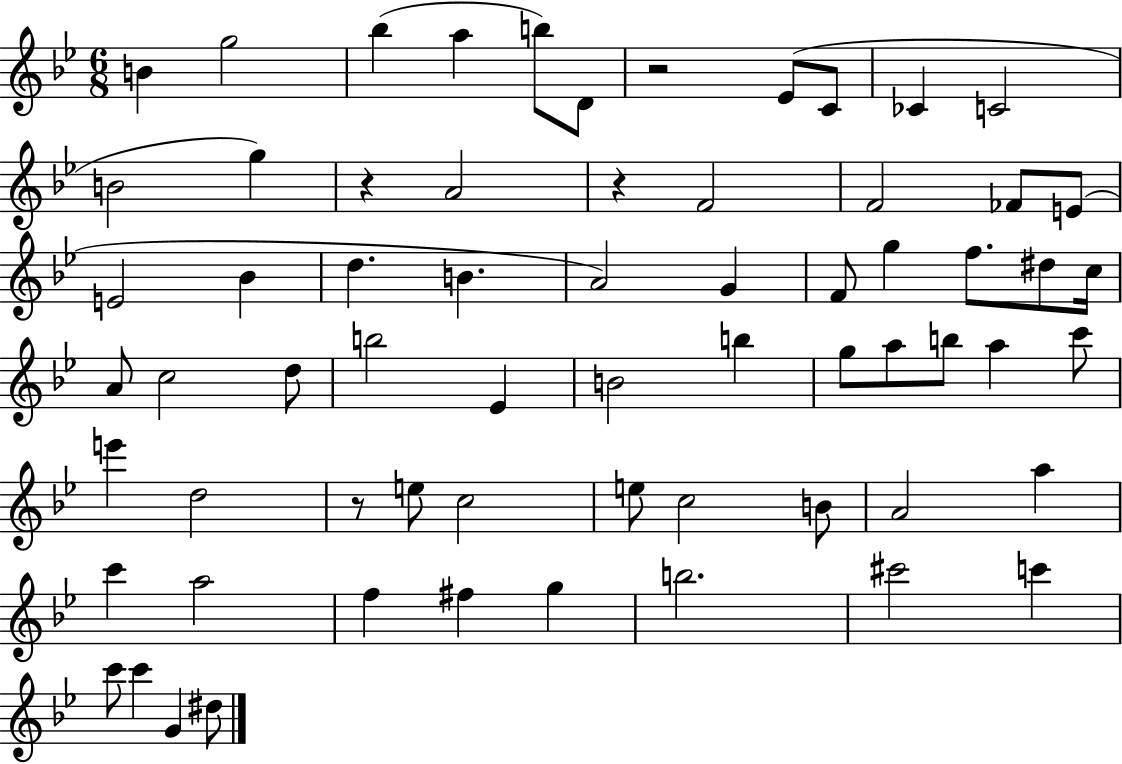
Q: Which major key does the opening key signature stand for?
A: Bb major